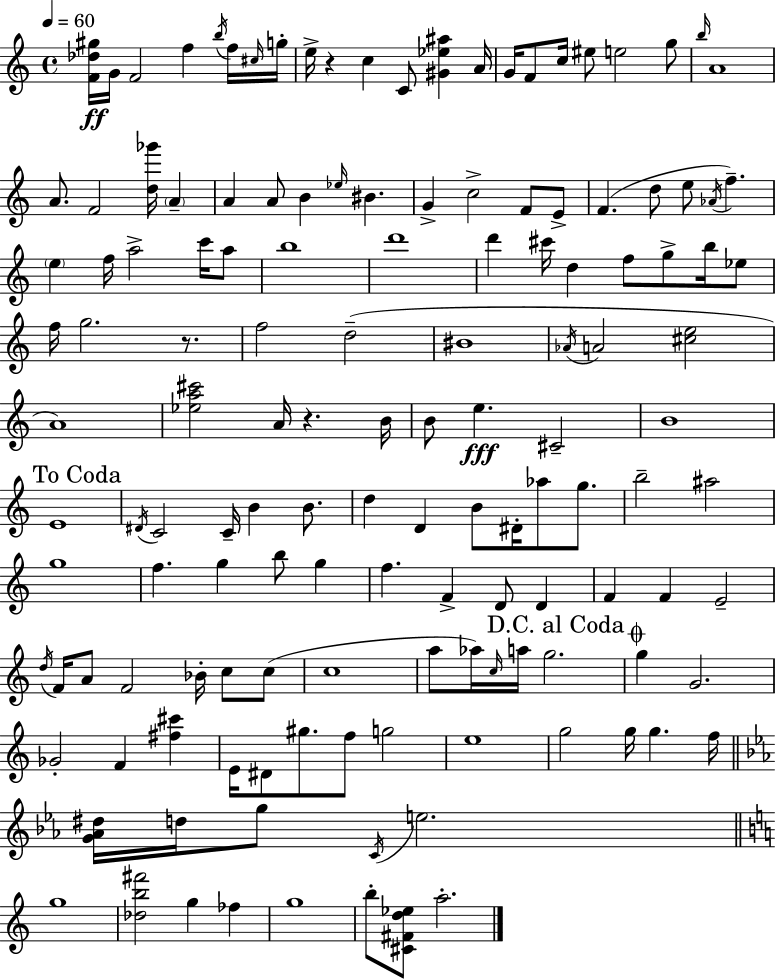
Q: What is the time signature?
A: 4/4